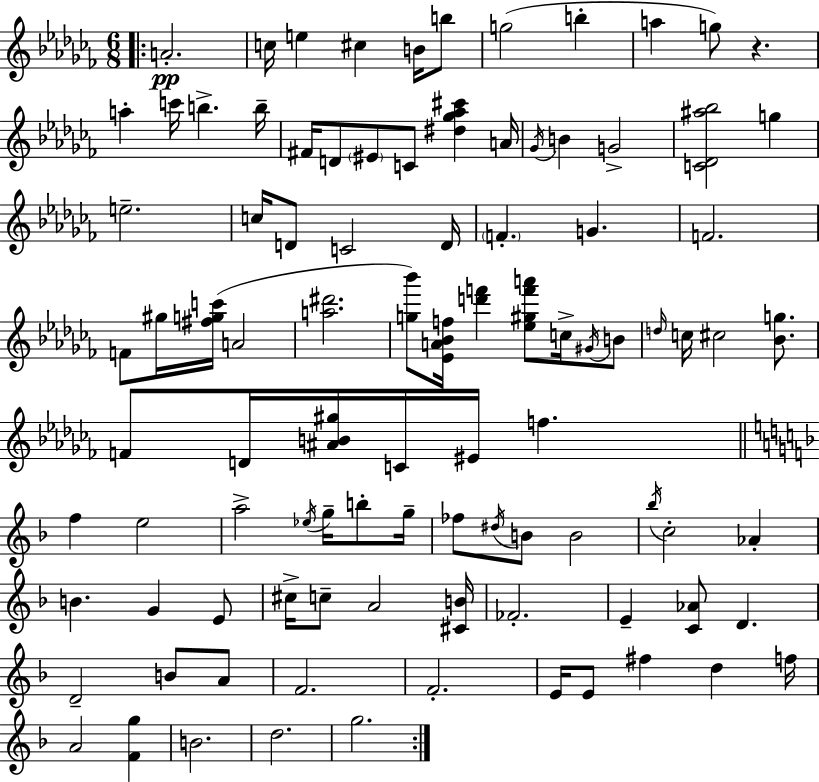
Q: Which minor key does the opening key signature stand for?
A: Ab minor